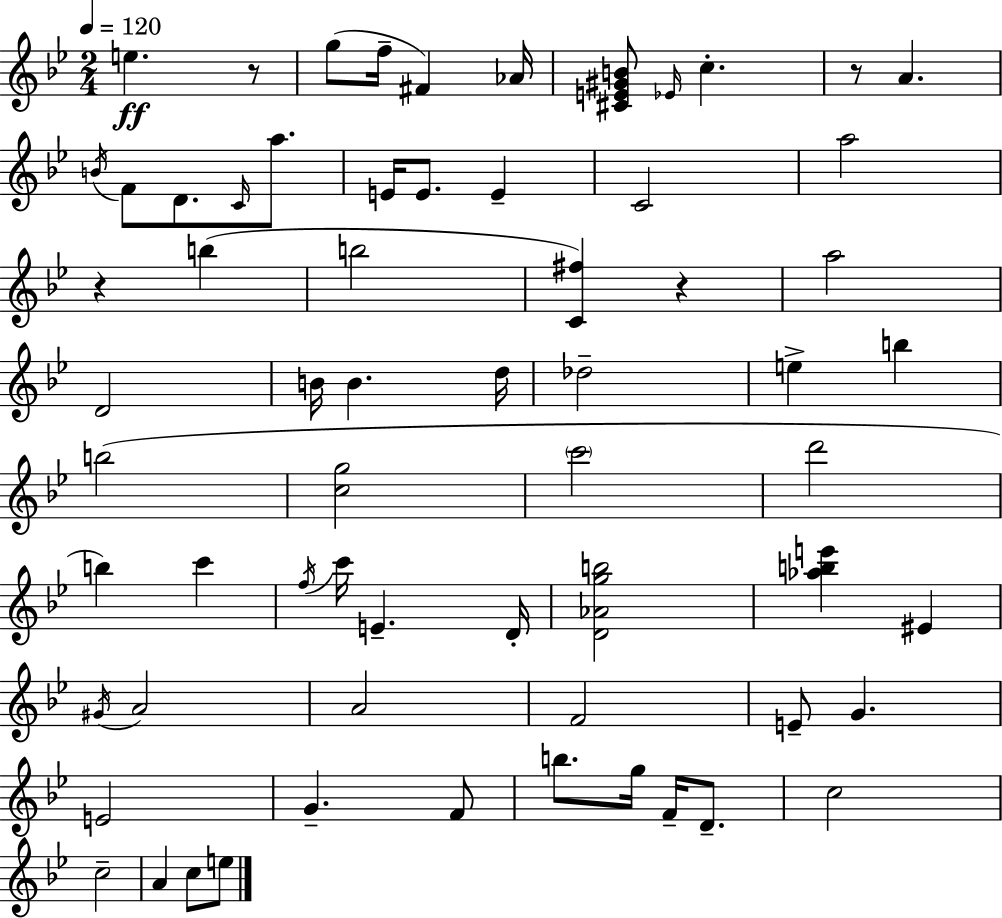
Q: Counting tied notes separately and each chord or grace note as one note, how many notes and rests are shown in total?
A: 65